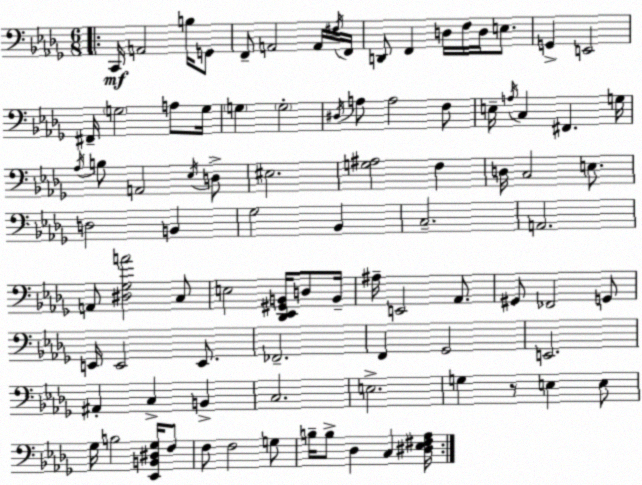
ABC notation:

X:1
T:
M:6/8
L:1/8
K:Bbm clef=bass
|: !mf!C,,/2 =A,,4 =B,/2 =G,, | !tenuto!F,, =A,,4 =A,,/2 {/^F,/2} =F,,/2 | =D,, F,,2 =D,/2 F,/2 =D,/2 =E,3/2 | !accent!=G,,2 =E,,4 |
!tenuto!^F,,/2 =G,4 =A, =G,/2 | =G,2 .=G,4 | {/^D,/2} =A, =A,4 F, | !tenuto!=E,/2 {/=A,/2} C,2 ^F,,3 =G,/2 |
{/A,/2} =B, =A,,4 {/E,/2} !accent!=D, | ^E,6 | [=G,^A,]4 F,2 | =D,/2 C,4 =E,3/2 |
=D,4 =B,,2 | G,4 B,,2 | !tenuto!C,6 | =A,,6 |
=A,, [^D,G,=A]4 C, | =E,4 [D,,_E,,^G,,=B,,]/2 =D, !tenuto!=B,,/2 | !tenuto!^A,/2 =E,,4 _A,,3/2 | ^G,, _F,,4 =G,, |
=E,,/2 =E,,4 =E,,3/2 | !tenuto!_F,,6 | F,,2 G,,4 | =E,,6 |
.^A,,2 !accent!C,2 !accent!=B,,2 | C,6 | !accent!=E,6 | =G,2 z =E,2 =E, |
G,/2 =B,4 [E,,=B,,^D,G,]/2 F, | F, F,4 =G, | !tenuto!=B,/2 !accent!=B, D,2 C,2 [^D,E,^F,A,]/2 :|